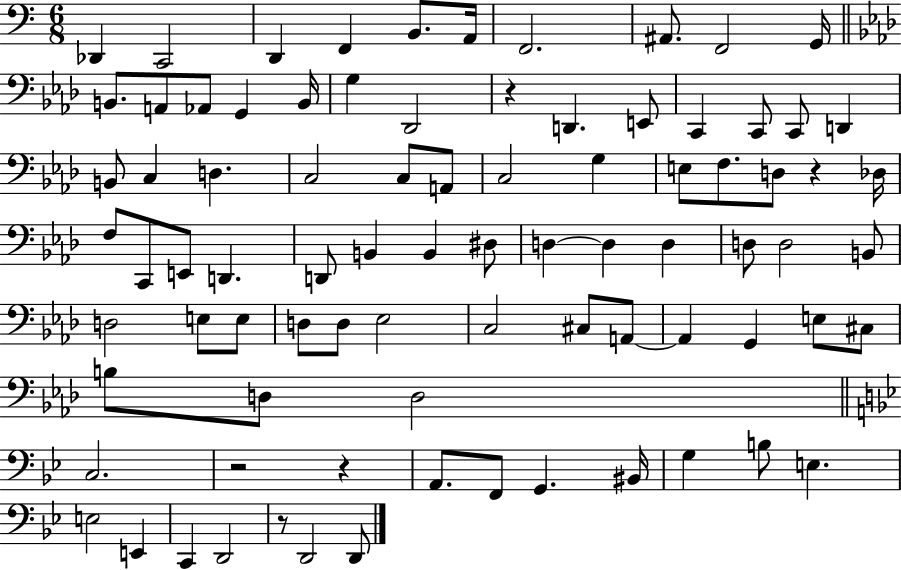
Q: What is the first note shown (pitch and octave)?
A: Db2